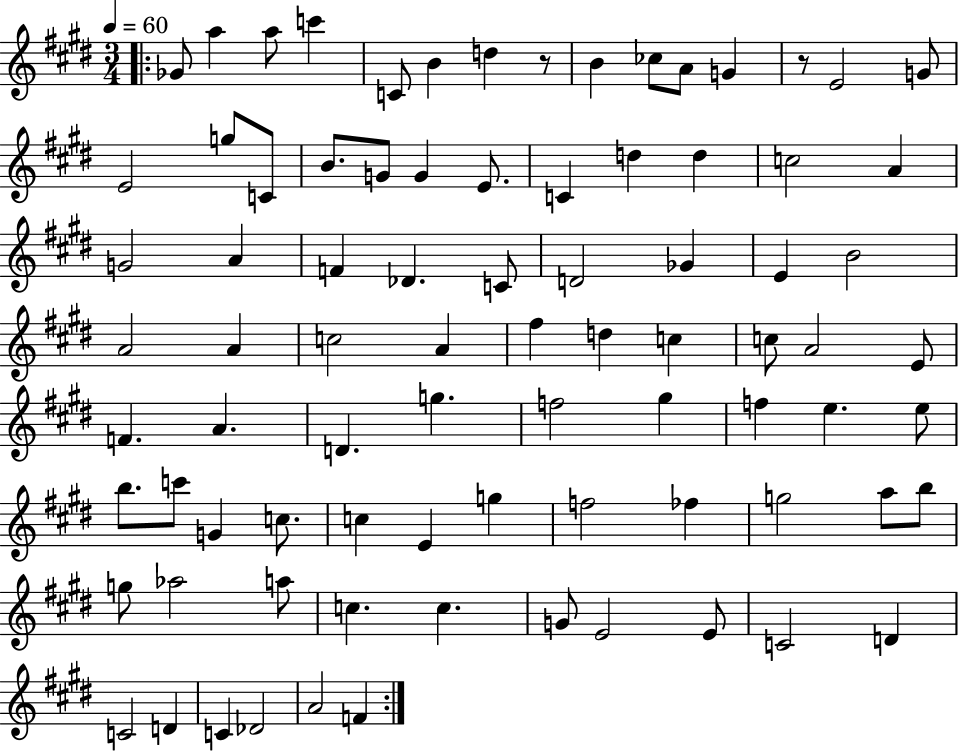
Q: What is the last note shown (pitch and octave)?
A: F4